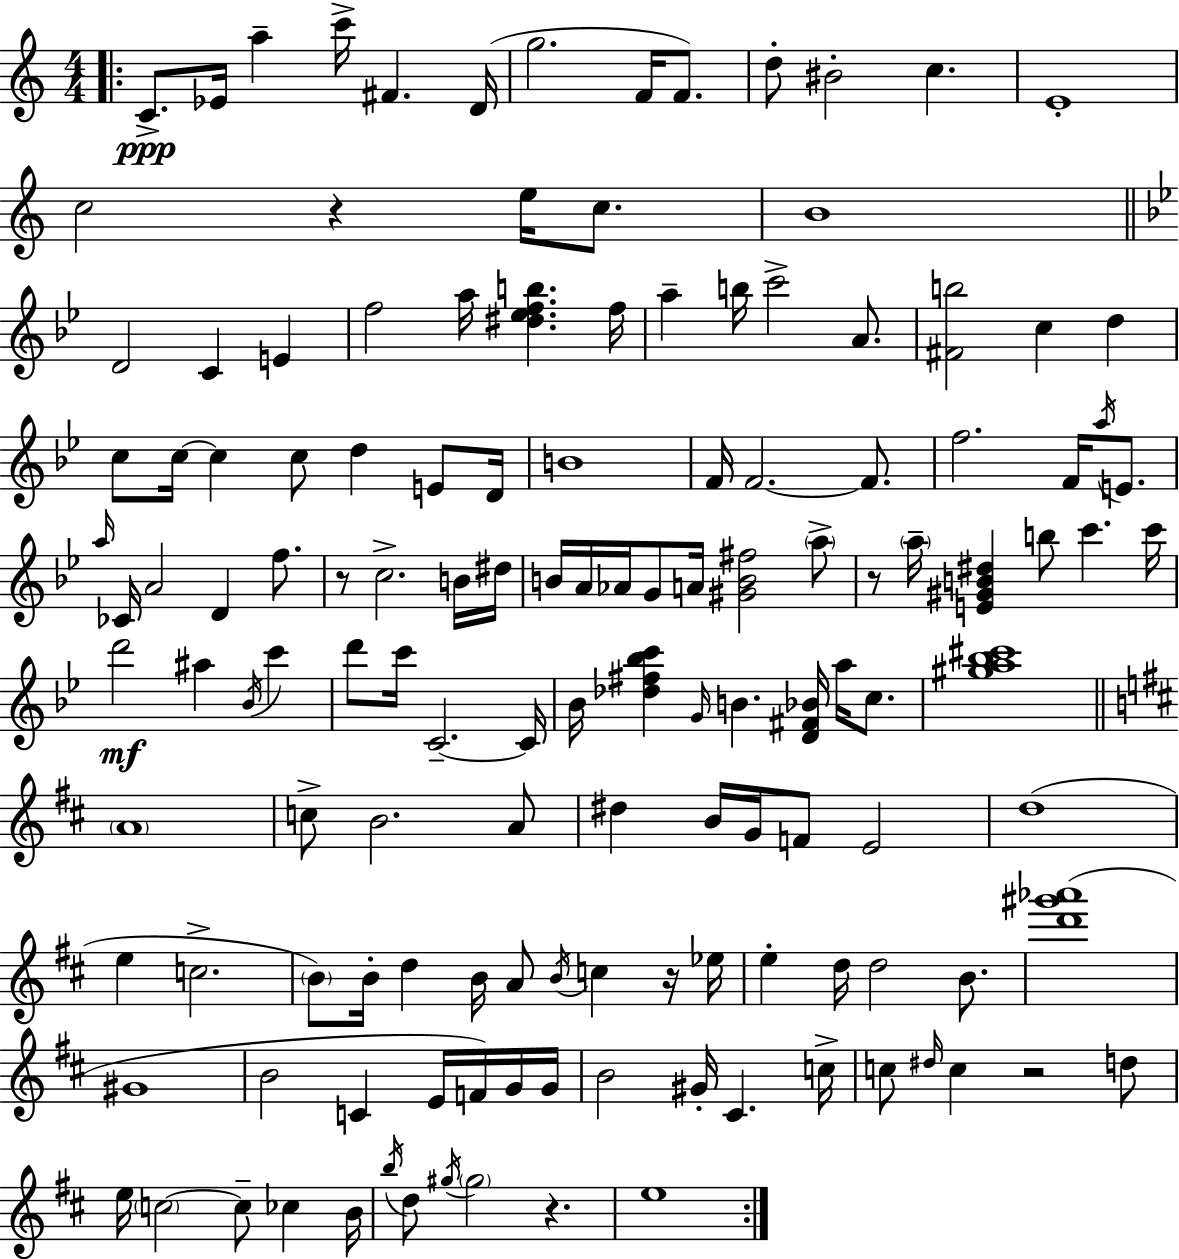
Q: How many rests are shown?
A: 6